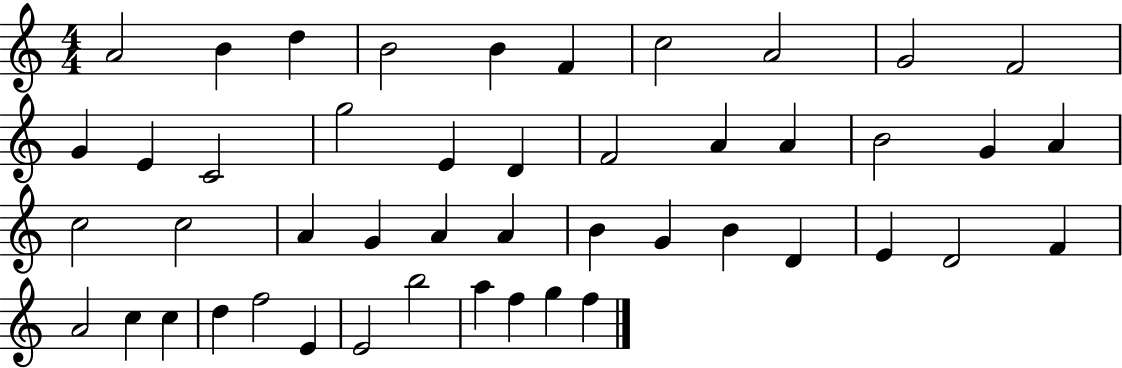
{
  \clef treble
  \numericTimeSignature
  \time 4/4
  \key c \major
  a'2 b'4 d''4 | b'2 b'4 f'4 | c''2 a'2 | g'2 f'2 | \break g'4 e'4 c'2 | g''2 e'4 d'4 | f'2 a'4 a'4 | b'2 g'4 a'4 | \break c''2 c''2 | a'4 g'4 a'4 a'4 | b'4 g'4 b'4 d'4 | e'4 d'2 f'4 | \break a'2 c''4 c''4 | d''4 f''2 e'4 | e'2 b''2 | a''4 f''4 g''4 f''4 | \break \bar "|."
}